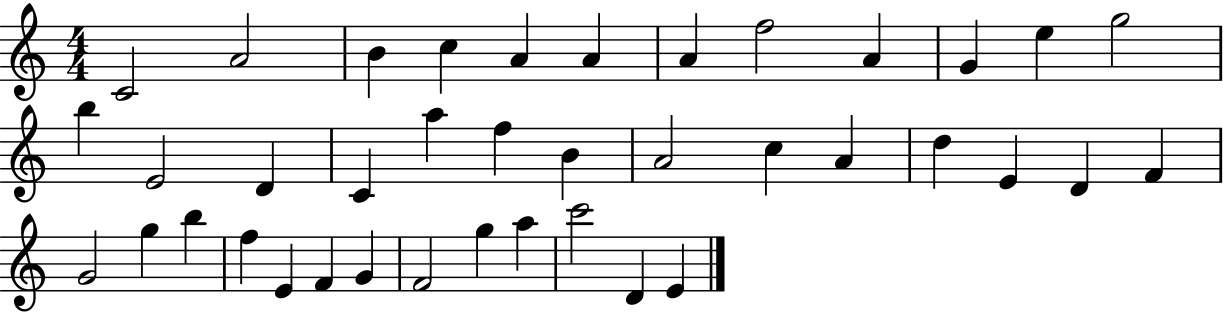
{
  \clef treble
  \numericTimeSignature
  \time 4/4
  \key c \major
  c'2 a'2 | b'4 c''4 a'4 a'4 | a'4 f''2 a'4 | g'4 e''4 g''2 | \break b''4 e'2 d'4 | c'4 a''4 f''4 b'4 | a'2 c''4 a'4 | d''4 e'4 d'4 f'4 | \break g'2 g''4 b''4 | f''4 e'4 f'4 g'4 | f'2 g''4 a''4 | c'''2 d'4 e'4 | \break \bar "|."
}